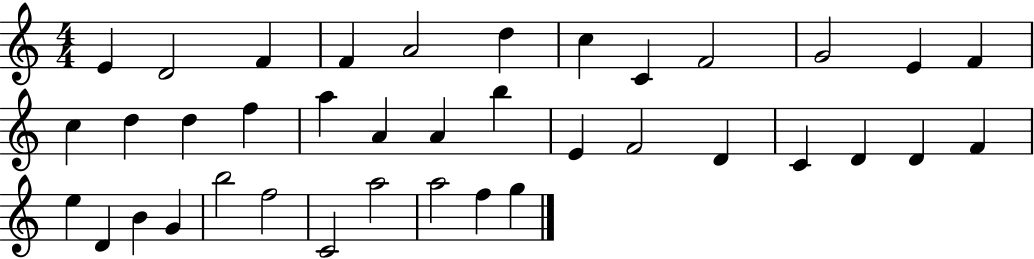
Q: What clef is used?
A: treble